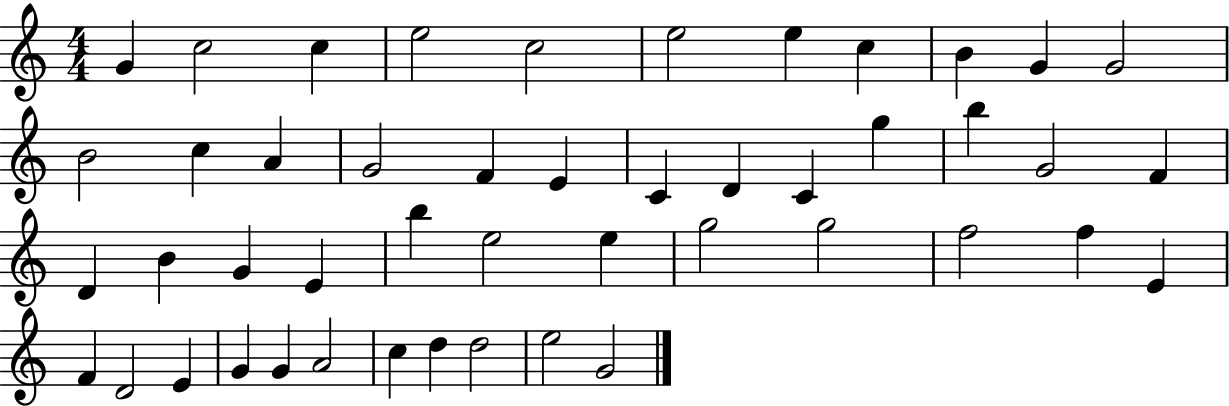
{
  \clef treble
  \numericTimeSignature
  \time 4/4
  \key c \major
  g'4 c''2 c''4 | e''2 c''2 | e''2 e''4 c''4 | b'4 g'4 g'2 | \break b'2 c''4 a'4 | g'2 f'4 e'4 | c'4 d'4 c'4 g''4 | b''4 g'2 f'4 | \break d'4 b'4 g'4 e'4 | b''4 e''2 e''4 | g''2 g''2 | f''2 f''4 e'4 | \break f'4 d'2 e'4 | g'4 g'4 a'2 | c''4 d''4 d''2 | e''2 g'2 | \break \bar "|."
}